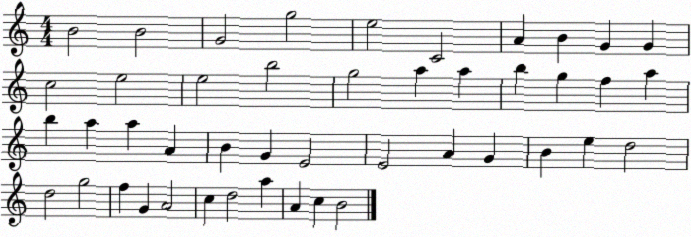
X:1
T:
M:4/4
L:1/8
K:C
B4 B4 | G4 g4 | e4 C4 | A2 B2 G2 G2 |
c4 e4 | e4 b4 | g4 a2 a2 | b2 g2 f2 a2 |
b2 a2 a2 A2 | B2 G2 E4 | E4 A2 G2 | B2 e2 d4 |
d4 g4 | f2 G2 A4 | c2 d4 a2 | A2 c2 B4 |]